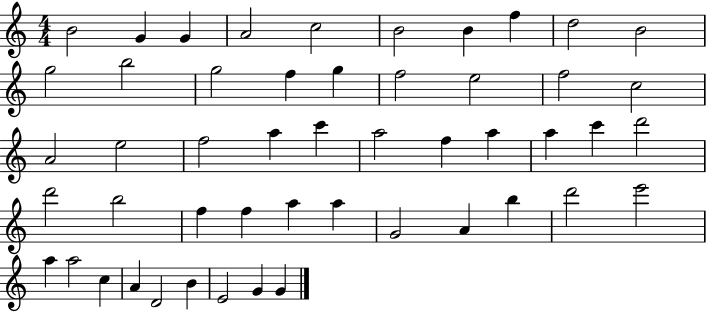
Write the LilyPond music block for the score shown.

{
  \clef treble
  \numericTimeSignature
  \time 4/4
  \key c \major
  b'2 g'4 g'4 | a'2 c''2 | b'2 b'4 f''4 | d''2 b'2 | \break g''2 b''2 | g''2 f''4 g''4 | f''2 e''2 | f''2 c''2 | \break a'2 e''2 | f''2 a''4 c'''4 | a''2 f''4 a''4 | a''4 c'''4 d'''2 | \break d'''2 b''2 | f''4 f''4 a''4 a''4 | g'2 a'4 b''4 | d'''2 e'''2 | \break a''4 a''2 c''4 | a'4 d'2 b'4 | e'2 g'4 g'4 | \bar "|."
}